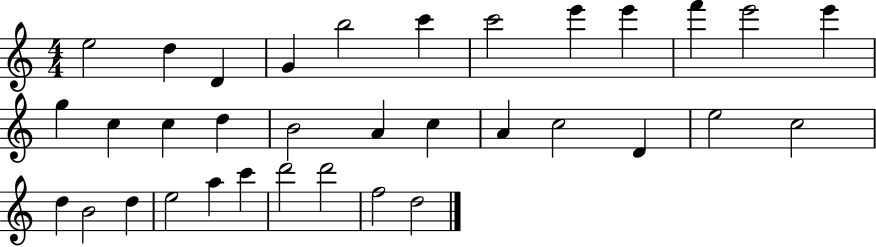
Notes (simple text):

E5/h D5/q D4/q G4/q B5/h C6/q C6/h E6/q E6/q F6/q E6/h E6/q G5/q C5/q C5/q D5/q B4/h A4/q C5/q A4/q C5/h D4/q E5/h C5/h D5/q B4/h D5/q E5/h A5/q C6/q D6/h D6/h F5/h D5/h